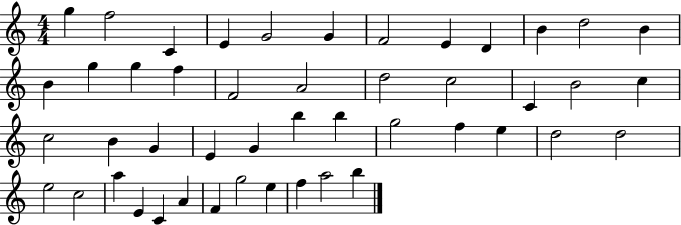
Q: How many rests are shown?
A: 0